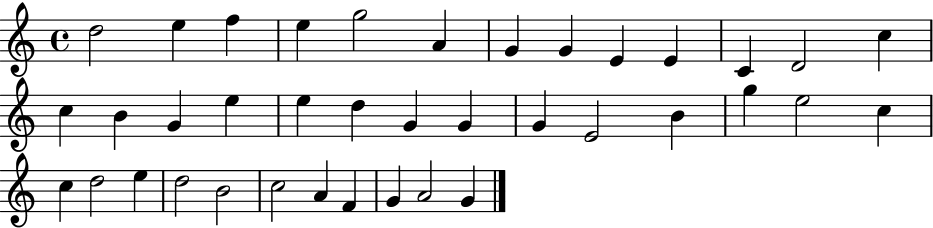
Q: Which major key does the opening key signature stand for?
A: C major